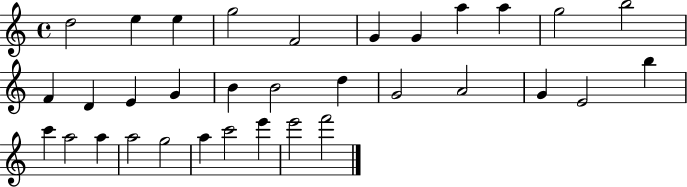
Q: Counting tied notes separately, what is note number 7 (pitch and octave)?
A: G4